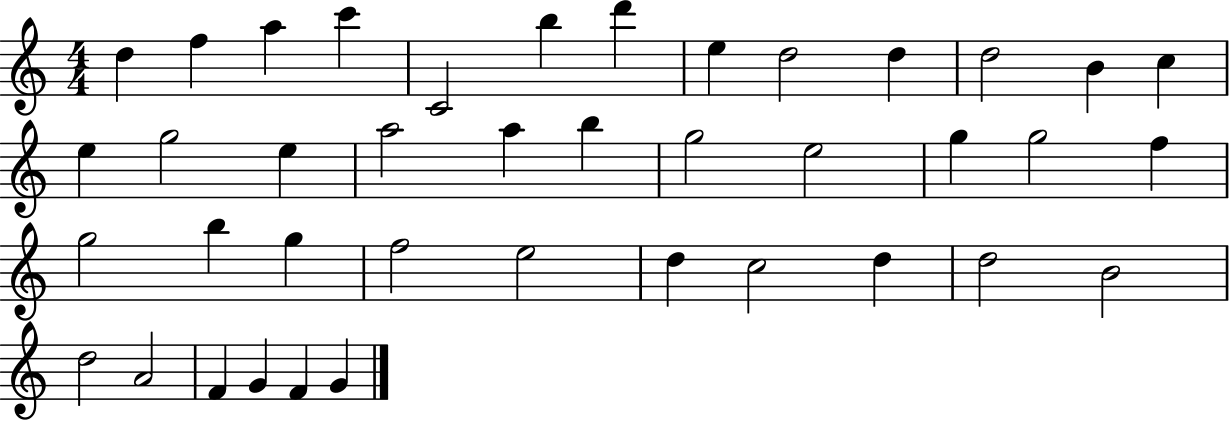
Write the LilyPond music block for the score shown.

{
  \clef treble
  \numericTimeSignature
  \time 4/4
  \key c \major
  d''4 f''4 a''4 c'''4 | c'2 b''4 d'''4 | e''4 d''2 d''4 | d''2 b'4 c''4 | \break e''4 g''2 e''4 | a''2 a''4 b''4 | g''2 e''2 | g''4 g''2 f''4 | \break g''2 b''4 g''4 | f''2 e''2 | d''4 c''2 d''4 | d''2 b'2 | \break d''2 a'2 | f'4 g'4 f'4 g'4 | \bar "|."
}